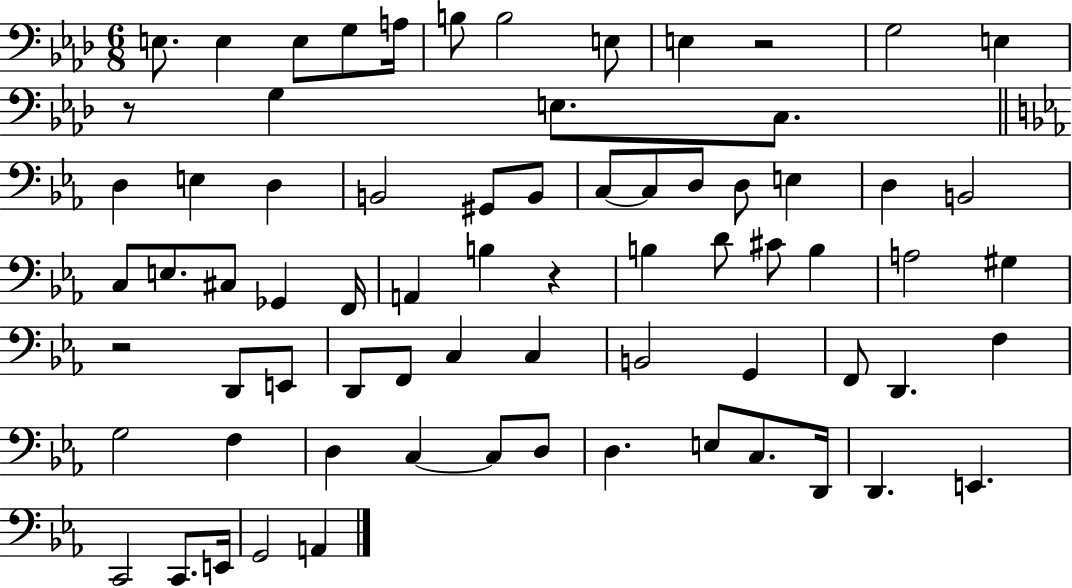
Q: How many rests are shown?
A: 4